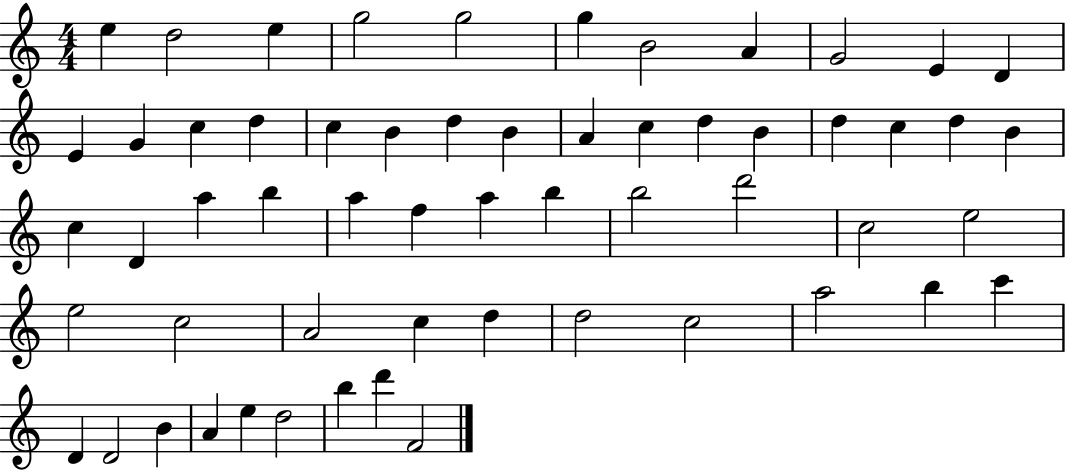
E5/q D5/h E5/q G5/h G5/h G5/q B4/h A4/q G4/h E4/q D4/q E4/q G4/q C5/q D5/q C5/q B4/q D5/q B4/q A4/q C5/q D5/q B4/q D5/q C5/q D5/q B4/q C5/q D4/q A5/q B5/q A5/q F5/q A5/q B5/q B5/h D6/h C5/h E5/h E5/h C5/h A4/h C5/q D5/q D5/h C5/h A5/h B5/q C6/q D4/q D4/h B4/q A4/q E5/q D5/h B5/q D6/q F4/h